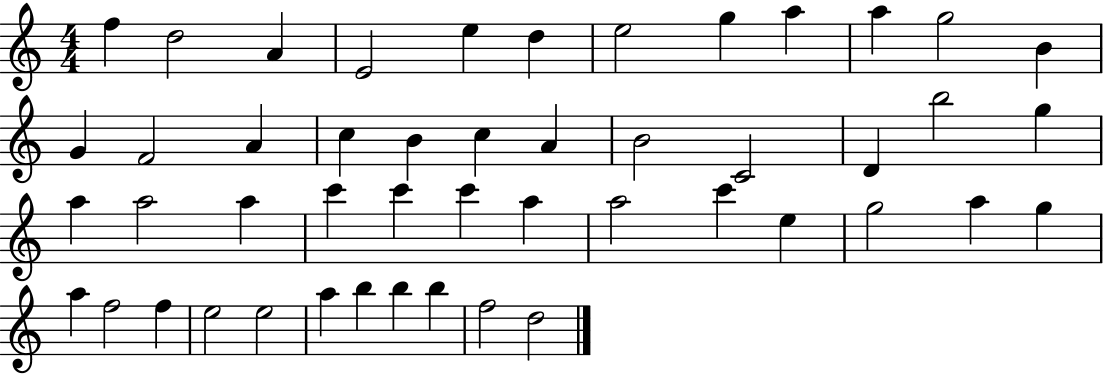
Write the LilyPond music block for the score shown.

{
  \clef treble
  \numericTimeSignature
  \time 4/4
  \key c \major
  f''4 d''2 a'4 | e'2 e''4 d''4 | e''2 g''4 a''4 | a''4 g''2 b'4 | \break g'4 f'2 a'4 | c''4 b'4 c''4 a'4 | b'2 c'2 | d'4 b''2 g''4 | \break a''4 a''2 a''4 | c'''4 c'''4 c'''4 a''4 | a''2 c'''4 e''4 | g''2 a''4 g''4 | \break a''4 f''2 f''4 | e''2 e''2 | a''4 b''4 b''4 b''4 | f''2 d''2 | \break \bar "|."
}